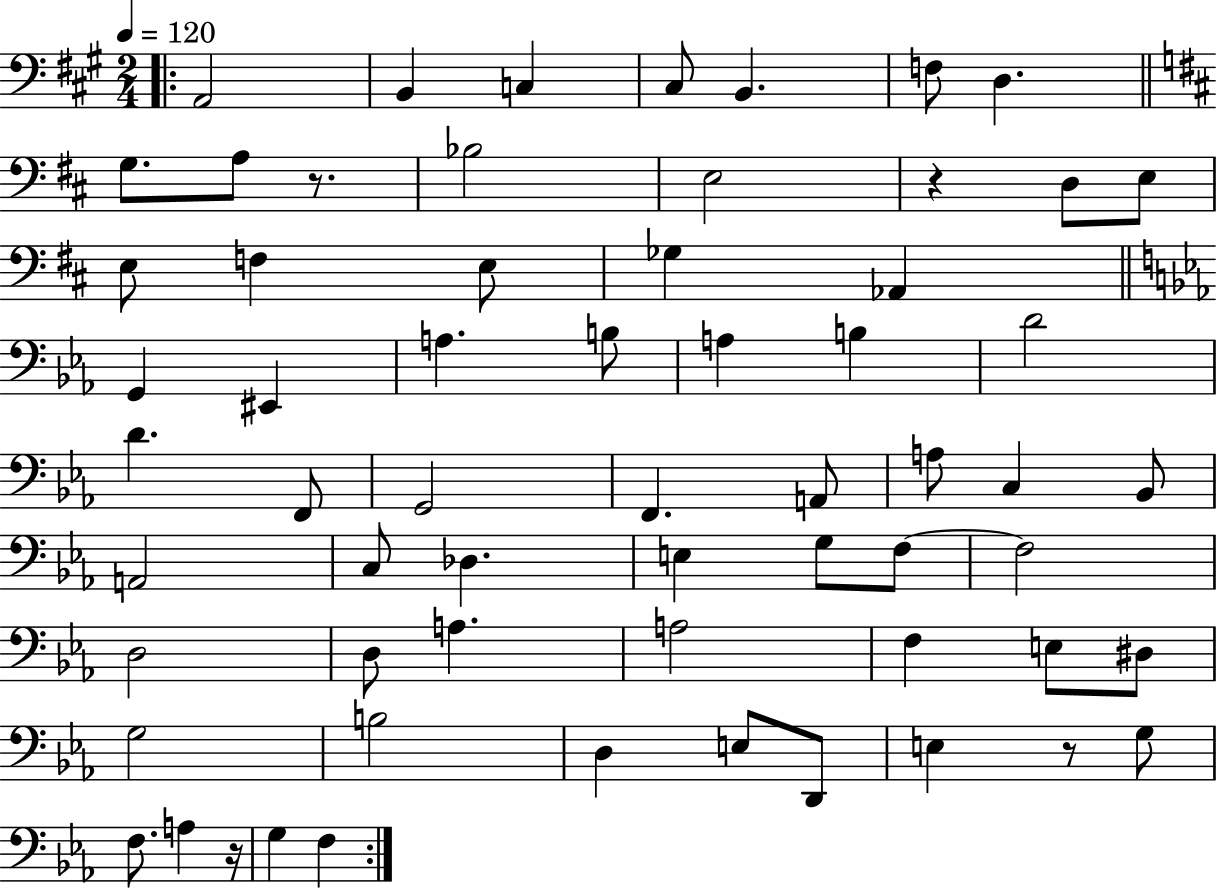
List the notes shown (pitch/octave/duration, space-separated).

A2/h B2/q C3/q C#3/e B2/q. F3/e D3/q. G3/e. A3/e R/e. Bb3/h E3/h R/q D3/e E3/e E3/e F3/q E3/e Gb3/q Ab2/q G2/q E#2/q A3/q. B3/e A3/q B3/q D4/h D4/q. F2/e G2/h F2/q. A2/e A3/e C3/q Bb2/e A2/h C3/e Db3/q. E3/q G3/e F3/e F3/h D3/h D3/e A3/q. A3/h F3/q E3/e D#3/e G3/h B3/h D3/q E3/e D2/e E3/q R/e G3/e F3/e. A3/q R/s G3/q F3/q